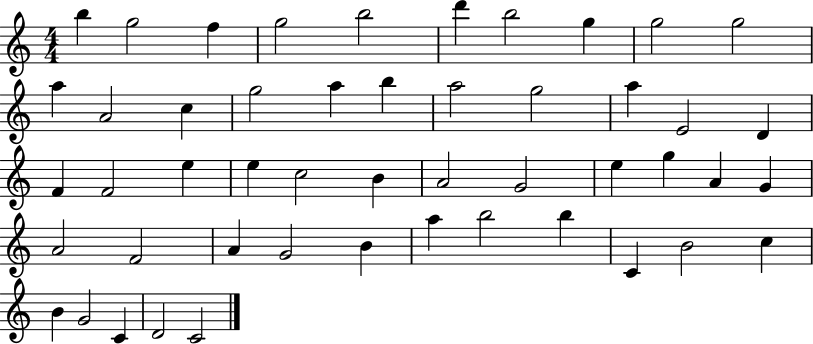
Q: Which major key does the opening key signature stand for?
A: C major